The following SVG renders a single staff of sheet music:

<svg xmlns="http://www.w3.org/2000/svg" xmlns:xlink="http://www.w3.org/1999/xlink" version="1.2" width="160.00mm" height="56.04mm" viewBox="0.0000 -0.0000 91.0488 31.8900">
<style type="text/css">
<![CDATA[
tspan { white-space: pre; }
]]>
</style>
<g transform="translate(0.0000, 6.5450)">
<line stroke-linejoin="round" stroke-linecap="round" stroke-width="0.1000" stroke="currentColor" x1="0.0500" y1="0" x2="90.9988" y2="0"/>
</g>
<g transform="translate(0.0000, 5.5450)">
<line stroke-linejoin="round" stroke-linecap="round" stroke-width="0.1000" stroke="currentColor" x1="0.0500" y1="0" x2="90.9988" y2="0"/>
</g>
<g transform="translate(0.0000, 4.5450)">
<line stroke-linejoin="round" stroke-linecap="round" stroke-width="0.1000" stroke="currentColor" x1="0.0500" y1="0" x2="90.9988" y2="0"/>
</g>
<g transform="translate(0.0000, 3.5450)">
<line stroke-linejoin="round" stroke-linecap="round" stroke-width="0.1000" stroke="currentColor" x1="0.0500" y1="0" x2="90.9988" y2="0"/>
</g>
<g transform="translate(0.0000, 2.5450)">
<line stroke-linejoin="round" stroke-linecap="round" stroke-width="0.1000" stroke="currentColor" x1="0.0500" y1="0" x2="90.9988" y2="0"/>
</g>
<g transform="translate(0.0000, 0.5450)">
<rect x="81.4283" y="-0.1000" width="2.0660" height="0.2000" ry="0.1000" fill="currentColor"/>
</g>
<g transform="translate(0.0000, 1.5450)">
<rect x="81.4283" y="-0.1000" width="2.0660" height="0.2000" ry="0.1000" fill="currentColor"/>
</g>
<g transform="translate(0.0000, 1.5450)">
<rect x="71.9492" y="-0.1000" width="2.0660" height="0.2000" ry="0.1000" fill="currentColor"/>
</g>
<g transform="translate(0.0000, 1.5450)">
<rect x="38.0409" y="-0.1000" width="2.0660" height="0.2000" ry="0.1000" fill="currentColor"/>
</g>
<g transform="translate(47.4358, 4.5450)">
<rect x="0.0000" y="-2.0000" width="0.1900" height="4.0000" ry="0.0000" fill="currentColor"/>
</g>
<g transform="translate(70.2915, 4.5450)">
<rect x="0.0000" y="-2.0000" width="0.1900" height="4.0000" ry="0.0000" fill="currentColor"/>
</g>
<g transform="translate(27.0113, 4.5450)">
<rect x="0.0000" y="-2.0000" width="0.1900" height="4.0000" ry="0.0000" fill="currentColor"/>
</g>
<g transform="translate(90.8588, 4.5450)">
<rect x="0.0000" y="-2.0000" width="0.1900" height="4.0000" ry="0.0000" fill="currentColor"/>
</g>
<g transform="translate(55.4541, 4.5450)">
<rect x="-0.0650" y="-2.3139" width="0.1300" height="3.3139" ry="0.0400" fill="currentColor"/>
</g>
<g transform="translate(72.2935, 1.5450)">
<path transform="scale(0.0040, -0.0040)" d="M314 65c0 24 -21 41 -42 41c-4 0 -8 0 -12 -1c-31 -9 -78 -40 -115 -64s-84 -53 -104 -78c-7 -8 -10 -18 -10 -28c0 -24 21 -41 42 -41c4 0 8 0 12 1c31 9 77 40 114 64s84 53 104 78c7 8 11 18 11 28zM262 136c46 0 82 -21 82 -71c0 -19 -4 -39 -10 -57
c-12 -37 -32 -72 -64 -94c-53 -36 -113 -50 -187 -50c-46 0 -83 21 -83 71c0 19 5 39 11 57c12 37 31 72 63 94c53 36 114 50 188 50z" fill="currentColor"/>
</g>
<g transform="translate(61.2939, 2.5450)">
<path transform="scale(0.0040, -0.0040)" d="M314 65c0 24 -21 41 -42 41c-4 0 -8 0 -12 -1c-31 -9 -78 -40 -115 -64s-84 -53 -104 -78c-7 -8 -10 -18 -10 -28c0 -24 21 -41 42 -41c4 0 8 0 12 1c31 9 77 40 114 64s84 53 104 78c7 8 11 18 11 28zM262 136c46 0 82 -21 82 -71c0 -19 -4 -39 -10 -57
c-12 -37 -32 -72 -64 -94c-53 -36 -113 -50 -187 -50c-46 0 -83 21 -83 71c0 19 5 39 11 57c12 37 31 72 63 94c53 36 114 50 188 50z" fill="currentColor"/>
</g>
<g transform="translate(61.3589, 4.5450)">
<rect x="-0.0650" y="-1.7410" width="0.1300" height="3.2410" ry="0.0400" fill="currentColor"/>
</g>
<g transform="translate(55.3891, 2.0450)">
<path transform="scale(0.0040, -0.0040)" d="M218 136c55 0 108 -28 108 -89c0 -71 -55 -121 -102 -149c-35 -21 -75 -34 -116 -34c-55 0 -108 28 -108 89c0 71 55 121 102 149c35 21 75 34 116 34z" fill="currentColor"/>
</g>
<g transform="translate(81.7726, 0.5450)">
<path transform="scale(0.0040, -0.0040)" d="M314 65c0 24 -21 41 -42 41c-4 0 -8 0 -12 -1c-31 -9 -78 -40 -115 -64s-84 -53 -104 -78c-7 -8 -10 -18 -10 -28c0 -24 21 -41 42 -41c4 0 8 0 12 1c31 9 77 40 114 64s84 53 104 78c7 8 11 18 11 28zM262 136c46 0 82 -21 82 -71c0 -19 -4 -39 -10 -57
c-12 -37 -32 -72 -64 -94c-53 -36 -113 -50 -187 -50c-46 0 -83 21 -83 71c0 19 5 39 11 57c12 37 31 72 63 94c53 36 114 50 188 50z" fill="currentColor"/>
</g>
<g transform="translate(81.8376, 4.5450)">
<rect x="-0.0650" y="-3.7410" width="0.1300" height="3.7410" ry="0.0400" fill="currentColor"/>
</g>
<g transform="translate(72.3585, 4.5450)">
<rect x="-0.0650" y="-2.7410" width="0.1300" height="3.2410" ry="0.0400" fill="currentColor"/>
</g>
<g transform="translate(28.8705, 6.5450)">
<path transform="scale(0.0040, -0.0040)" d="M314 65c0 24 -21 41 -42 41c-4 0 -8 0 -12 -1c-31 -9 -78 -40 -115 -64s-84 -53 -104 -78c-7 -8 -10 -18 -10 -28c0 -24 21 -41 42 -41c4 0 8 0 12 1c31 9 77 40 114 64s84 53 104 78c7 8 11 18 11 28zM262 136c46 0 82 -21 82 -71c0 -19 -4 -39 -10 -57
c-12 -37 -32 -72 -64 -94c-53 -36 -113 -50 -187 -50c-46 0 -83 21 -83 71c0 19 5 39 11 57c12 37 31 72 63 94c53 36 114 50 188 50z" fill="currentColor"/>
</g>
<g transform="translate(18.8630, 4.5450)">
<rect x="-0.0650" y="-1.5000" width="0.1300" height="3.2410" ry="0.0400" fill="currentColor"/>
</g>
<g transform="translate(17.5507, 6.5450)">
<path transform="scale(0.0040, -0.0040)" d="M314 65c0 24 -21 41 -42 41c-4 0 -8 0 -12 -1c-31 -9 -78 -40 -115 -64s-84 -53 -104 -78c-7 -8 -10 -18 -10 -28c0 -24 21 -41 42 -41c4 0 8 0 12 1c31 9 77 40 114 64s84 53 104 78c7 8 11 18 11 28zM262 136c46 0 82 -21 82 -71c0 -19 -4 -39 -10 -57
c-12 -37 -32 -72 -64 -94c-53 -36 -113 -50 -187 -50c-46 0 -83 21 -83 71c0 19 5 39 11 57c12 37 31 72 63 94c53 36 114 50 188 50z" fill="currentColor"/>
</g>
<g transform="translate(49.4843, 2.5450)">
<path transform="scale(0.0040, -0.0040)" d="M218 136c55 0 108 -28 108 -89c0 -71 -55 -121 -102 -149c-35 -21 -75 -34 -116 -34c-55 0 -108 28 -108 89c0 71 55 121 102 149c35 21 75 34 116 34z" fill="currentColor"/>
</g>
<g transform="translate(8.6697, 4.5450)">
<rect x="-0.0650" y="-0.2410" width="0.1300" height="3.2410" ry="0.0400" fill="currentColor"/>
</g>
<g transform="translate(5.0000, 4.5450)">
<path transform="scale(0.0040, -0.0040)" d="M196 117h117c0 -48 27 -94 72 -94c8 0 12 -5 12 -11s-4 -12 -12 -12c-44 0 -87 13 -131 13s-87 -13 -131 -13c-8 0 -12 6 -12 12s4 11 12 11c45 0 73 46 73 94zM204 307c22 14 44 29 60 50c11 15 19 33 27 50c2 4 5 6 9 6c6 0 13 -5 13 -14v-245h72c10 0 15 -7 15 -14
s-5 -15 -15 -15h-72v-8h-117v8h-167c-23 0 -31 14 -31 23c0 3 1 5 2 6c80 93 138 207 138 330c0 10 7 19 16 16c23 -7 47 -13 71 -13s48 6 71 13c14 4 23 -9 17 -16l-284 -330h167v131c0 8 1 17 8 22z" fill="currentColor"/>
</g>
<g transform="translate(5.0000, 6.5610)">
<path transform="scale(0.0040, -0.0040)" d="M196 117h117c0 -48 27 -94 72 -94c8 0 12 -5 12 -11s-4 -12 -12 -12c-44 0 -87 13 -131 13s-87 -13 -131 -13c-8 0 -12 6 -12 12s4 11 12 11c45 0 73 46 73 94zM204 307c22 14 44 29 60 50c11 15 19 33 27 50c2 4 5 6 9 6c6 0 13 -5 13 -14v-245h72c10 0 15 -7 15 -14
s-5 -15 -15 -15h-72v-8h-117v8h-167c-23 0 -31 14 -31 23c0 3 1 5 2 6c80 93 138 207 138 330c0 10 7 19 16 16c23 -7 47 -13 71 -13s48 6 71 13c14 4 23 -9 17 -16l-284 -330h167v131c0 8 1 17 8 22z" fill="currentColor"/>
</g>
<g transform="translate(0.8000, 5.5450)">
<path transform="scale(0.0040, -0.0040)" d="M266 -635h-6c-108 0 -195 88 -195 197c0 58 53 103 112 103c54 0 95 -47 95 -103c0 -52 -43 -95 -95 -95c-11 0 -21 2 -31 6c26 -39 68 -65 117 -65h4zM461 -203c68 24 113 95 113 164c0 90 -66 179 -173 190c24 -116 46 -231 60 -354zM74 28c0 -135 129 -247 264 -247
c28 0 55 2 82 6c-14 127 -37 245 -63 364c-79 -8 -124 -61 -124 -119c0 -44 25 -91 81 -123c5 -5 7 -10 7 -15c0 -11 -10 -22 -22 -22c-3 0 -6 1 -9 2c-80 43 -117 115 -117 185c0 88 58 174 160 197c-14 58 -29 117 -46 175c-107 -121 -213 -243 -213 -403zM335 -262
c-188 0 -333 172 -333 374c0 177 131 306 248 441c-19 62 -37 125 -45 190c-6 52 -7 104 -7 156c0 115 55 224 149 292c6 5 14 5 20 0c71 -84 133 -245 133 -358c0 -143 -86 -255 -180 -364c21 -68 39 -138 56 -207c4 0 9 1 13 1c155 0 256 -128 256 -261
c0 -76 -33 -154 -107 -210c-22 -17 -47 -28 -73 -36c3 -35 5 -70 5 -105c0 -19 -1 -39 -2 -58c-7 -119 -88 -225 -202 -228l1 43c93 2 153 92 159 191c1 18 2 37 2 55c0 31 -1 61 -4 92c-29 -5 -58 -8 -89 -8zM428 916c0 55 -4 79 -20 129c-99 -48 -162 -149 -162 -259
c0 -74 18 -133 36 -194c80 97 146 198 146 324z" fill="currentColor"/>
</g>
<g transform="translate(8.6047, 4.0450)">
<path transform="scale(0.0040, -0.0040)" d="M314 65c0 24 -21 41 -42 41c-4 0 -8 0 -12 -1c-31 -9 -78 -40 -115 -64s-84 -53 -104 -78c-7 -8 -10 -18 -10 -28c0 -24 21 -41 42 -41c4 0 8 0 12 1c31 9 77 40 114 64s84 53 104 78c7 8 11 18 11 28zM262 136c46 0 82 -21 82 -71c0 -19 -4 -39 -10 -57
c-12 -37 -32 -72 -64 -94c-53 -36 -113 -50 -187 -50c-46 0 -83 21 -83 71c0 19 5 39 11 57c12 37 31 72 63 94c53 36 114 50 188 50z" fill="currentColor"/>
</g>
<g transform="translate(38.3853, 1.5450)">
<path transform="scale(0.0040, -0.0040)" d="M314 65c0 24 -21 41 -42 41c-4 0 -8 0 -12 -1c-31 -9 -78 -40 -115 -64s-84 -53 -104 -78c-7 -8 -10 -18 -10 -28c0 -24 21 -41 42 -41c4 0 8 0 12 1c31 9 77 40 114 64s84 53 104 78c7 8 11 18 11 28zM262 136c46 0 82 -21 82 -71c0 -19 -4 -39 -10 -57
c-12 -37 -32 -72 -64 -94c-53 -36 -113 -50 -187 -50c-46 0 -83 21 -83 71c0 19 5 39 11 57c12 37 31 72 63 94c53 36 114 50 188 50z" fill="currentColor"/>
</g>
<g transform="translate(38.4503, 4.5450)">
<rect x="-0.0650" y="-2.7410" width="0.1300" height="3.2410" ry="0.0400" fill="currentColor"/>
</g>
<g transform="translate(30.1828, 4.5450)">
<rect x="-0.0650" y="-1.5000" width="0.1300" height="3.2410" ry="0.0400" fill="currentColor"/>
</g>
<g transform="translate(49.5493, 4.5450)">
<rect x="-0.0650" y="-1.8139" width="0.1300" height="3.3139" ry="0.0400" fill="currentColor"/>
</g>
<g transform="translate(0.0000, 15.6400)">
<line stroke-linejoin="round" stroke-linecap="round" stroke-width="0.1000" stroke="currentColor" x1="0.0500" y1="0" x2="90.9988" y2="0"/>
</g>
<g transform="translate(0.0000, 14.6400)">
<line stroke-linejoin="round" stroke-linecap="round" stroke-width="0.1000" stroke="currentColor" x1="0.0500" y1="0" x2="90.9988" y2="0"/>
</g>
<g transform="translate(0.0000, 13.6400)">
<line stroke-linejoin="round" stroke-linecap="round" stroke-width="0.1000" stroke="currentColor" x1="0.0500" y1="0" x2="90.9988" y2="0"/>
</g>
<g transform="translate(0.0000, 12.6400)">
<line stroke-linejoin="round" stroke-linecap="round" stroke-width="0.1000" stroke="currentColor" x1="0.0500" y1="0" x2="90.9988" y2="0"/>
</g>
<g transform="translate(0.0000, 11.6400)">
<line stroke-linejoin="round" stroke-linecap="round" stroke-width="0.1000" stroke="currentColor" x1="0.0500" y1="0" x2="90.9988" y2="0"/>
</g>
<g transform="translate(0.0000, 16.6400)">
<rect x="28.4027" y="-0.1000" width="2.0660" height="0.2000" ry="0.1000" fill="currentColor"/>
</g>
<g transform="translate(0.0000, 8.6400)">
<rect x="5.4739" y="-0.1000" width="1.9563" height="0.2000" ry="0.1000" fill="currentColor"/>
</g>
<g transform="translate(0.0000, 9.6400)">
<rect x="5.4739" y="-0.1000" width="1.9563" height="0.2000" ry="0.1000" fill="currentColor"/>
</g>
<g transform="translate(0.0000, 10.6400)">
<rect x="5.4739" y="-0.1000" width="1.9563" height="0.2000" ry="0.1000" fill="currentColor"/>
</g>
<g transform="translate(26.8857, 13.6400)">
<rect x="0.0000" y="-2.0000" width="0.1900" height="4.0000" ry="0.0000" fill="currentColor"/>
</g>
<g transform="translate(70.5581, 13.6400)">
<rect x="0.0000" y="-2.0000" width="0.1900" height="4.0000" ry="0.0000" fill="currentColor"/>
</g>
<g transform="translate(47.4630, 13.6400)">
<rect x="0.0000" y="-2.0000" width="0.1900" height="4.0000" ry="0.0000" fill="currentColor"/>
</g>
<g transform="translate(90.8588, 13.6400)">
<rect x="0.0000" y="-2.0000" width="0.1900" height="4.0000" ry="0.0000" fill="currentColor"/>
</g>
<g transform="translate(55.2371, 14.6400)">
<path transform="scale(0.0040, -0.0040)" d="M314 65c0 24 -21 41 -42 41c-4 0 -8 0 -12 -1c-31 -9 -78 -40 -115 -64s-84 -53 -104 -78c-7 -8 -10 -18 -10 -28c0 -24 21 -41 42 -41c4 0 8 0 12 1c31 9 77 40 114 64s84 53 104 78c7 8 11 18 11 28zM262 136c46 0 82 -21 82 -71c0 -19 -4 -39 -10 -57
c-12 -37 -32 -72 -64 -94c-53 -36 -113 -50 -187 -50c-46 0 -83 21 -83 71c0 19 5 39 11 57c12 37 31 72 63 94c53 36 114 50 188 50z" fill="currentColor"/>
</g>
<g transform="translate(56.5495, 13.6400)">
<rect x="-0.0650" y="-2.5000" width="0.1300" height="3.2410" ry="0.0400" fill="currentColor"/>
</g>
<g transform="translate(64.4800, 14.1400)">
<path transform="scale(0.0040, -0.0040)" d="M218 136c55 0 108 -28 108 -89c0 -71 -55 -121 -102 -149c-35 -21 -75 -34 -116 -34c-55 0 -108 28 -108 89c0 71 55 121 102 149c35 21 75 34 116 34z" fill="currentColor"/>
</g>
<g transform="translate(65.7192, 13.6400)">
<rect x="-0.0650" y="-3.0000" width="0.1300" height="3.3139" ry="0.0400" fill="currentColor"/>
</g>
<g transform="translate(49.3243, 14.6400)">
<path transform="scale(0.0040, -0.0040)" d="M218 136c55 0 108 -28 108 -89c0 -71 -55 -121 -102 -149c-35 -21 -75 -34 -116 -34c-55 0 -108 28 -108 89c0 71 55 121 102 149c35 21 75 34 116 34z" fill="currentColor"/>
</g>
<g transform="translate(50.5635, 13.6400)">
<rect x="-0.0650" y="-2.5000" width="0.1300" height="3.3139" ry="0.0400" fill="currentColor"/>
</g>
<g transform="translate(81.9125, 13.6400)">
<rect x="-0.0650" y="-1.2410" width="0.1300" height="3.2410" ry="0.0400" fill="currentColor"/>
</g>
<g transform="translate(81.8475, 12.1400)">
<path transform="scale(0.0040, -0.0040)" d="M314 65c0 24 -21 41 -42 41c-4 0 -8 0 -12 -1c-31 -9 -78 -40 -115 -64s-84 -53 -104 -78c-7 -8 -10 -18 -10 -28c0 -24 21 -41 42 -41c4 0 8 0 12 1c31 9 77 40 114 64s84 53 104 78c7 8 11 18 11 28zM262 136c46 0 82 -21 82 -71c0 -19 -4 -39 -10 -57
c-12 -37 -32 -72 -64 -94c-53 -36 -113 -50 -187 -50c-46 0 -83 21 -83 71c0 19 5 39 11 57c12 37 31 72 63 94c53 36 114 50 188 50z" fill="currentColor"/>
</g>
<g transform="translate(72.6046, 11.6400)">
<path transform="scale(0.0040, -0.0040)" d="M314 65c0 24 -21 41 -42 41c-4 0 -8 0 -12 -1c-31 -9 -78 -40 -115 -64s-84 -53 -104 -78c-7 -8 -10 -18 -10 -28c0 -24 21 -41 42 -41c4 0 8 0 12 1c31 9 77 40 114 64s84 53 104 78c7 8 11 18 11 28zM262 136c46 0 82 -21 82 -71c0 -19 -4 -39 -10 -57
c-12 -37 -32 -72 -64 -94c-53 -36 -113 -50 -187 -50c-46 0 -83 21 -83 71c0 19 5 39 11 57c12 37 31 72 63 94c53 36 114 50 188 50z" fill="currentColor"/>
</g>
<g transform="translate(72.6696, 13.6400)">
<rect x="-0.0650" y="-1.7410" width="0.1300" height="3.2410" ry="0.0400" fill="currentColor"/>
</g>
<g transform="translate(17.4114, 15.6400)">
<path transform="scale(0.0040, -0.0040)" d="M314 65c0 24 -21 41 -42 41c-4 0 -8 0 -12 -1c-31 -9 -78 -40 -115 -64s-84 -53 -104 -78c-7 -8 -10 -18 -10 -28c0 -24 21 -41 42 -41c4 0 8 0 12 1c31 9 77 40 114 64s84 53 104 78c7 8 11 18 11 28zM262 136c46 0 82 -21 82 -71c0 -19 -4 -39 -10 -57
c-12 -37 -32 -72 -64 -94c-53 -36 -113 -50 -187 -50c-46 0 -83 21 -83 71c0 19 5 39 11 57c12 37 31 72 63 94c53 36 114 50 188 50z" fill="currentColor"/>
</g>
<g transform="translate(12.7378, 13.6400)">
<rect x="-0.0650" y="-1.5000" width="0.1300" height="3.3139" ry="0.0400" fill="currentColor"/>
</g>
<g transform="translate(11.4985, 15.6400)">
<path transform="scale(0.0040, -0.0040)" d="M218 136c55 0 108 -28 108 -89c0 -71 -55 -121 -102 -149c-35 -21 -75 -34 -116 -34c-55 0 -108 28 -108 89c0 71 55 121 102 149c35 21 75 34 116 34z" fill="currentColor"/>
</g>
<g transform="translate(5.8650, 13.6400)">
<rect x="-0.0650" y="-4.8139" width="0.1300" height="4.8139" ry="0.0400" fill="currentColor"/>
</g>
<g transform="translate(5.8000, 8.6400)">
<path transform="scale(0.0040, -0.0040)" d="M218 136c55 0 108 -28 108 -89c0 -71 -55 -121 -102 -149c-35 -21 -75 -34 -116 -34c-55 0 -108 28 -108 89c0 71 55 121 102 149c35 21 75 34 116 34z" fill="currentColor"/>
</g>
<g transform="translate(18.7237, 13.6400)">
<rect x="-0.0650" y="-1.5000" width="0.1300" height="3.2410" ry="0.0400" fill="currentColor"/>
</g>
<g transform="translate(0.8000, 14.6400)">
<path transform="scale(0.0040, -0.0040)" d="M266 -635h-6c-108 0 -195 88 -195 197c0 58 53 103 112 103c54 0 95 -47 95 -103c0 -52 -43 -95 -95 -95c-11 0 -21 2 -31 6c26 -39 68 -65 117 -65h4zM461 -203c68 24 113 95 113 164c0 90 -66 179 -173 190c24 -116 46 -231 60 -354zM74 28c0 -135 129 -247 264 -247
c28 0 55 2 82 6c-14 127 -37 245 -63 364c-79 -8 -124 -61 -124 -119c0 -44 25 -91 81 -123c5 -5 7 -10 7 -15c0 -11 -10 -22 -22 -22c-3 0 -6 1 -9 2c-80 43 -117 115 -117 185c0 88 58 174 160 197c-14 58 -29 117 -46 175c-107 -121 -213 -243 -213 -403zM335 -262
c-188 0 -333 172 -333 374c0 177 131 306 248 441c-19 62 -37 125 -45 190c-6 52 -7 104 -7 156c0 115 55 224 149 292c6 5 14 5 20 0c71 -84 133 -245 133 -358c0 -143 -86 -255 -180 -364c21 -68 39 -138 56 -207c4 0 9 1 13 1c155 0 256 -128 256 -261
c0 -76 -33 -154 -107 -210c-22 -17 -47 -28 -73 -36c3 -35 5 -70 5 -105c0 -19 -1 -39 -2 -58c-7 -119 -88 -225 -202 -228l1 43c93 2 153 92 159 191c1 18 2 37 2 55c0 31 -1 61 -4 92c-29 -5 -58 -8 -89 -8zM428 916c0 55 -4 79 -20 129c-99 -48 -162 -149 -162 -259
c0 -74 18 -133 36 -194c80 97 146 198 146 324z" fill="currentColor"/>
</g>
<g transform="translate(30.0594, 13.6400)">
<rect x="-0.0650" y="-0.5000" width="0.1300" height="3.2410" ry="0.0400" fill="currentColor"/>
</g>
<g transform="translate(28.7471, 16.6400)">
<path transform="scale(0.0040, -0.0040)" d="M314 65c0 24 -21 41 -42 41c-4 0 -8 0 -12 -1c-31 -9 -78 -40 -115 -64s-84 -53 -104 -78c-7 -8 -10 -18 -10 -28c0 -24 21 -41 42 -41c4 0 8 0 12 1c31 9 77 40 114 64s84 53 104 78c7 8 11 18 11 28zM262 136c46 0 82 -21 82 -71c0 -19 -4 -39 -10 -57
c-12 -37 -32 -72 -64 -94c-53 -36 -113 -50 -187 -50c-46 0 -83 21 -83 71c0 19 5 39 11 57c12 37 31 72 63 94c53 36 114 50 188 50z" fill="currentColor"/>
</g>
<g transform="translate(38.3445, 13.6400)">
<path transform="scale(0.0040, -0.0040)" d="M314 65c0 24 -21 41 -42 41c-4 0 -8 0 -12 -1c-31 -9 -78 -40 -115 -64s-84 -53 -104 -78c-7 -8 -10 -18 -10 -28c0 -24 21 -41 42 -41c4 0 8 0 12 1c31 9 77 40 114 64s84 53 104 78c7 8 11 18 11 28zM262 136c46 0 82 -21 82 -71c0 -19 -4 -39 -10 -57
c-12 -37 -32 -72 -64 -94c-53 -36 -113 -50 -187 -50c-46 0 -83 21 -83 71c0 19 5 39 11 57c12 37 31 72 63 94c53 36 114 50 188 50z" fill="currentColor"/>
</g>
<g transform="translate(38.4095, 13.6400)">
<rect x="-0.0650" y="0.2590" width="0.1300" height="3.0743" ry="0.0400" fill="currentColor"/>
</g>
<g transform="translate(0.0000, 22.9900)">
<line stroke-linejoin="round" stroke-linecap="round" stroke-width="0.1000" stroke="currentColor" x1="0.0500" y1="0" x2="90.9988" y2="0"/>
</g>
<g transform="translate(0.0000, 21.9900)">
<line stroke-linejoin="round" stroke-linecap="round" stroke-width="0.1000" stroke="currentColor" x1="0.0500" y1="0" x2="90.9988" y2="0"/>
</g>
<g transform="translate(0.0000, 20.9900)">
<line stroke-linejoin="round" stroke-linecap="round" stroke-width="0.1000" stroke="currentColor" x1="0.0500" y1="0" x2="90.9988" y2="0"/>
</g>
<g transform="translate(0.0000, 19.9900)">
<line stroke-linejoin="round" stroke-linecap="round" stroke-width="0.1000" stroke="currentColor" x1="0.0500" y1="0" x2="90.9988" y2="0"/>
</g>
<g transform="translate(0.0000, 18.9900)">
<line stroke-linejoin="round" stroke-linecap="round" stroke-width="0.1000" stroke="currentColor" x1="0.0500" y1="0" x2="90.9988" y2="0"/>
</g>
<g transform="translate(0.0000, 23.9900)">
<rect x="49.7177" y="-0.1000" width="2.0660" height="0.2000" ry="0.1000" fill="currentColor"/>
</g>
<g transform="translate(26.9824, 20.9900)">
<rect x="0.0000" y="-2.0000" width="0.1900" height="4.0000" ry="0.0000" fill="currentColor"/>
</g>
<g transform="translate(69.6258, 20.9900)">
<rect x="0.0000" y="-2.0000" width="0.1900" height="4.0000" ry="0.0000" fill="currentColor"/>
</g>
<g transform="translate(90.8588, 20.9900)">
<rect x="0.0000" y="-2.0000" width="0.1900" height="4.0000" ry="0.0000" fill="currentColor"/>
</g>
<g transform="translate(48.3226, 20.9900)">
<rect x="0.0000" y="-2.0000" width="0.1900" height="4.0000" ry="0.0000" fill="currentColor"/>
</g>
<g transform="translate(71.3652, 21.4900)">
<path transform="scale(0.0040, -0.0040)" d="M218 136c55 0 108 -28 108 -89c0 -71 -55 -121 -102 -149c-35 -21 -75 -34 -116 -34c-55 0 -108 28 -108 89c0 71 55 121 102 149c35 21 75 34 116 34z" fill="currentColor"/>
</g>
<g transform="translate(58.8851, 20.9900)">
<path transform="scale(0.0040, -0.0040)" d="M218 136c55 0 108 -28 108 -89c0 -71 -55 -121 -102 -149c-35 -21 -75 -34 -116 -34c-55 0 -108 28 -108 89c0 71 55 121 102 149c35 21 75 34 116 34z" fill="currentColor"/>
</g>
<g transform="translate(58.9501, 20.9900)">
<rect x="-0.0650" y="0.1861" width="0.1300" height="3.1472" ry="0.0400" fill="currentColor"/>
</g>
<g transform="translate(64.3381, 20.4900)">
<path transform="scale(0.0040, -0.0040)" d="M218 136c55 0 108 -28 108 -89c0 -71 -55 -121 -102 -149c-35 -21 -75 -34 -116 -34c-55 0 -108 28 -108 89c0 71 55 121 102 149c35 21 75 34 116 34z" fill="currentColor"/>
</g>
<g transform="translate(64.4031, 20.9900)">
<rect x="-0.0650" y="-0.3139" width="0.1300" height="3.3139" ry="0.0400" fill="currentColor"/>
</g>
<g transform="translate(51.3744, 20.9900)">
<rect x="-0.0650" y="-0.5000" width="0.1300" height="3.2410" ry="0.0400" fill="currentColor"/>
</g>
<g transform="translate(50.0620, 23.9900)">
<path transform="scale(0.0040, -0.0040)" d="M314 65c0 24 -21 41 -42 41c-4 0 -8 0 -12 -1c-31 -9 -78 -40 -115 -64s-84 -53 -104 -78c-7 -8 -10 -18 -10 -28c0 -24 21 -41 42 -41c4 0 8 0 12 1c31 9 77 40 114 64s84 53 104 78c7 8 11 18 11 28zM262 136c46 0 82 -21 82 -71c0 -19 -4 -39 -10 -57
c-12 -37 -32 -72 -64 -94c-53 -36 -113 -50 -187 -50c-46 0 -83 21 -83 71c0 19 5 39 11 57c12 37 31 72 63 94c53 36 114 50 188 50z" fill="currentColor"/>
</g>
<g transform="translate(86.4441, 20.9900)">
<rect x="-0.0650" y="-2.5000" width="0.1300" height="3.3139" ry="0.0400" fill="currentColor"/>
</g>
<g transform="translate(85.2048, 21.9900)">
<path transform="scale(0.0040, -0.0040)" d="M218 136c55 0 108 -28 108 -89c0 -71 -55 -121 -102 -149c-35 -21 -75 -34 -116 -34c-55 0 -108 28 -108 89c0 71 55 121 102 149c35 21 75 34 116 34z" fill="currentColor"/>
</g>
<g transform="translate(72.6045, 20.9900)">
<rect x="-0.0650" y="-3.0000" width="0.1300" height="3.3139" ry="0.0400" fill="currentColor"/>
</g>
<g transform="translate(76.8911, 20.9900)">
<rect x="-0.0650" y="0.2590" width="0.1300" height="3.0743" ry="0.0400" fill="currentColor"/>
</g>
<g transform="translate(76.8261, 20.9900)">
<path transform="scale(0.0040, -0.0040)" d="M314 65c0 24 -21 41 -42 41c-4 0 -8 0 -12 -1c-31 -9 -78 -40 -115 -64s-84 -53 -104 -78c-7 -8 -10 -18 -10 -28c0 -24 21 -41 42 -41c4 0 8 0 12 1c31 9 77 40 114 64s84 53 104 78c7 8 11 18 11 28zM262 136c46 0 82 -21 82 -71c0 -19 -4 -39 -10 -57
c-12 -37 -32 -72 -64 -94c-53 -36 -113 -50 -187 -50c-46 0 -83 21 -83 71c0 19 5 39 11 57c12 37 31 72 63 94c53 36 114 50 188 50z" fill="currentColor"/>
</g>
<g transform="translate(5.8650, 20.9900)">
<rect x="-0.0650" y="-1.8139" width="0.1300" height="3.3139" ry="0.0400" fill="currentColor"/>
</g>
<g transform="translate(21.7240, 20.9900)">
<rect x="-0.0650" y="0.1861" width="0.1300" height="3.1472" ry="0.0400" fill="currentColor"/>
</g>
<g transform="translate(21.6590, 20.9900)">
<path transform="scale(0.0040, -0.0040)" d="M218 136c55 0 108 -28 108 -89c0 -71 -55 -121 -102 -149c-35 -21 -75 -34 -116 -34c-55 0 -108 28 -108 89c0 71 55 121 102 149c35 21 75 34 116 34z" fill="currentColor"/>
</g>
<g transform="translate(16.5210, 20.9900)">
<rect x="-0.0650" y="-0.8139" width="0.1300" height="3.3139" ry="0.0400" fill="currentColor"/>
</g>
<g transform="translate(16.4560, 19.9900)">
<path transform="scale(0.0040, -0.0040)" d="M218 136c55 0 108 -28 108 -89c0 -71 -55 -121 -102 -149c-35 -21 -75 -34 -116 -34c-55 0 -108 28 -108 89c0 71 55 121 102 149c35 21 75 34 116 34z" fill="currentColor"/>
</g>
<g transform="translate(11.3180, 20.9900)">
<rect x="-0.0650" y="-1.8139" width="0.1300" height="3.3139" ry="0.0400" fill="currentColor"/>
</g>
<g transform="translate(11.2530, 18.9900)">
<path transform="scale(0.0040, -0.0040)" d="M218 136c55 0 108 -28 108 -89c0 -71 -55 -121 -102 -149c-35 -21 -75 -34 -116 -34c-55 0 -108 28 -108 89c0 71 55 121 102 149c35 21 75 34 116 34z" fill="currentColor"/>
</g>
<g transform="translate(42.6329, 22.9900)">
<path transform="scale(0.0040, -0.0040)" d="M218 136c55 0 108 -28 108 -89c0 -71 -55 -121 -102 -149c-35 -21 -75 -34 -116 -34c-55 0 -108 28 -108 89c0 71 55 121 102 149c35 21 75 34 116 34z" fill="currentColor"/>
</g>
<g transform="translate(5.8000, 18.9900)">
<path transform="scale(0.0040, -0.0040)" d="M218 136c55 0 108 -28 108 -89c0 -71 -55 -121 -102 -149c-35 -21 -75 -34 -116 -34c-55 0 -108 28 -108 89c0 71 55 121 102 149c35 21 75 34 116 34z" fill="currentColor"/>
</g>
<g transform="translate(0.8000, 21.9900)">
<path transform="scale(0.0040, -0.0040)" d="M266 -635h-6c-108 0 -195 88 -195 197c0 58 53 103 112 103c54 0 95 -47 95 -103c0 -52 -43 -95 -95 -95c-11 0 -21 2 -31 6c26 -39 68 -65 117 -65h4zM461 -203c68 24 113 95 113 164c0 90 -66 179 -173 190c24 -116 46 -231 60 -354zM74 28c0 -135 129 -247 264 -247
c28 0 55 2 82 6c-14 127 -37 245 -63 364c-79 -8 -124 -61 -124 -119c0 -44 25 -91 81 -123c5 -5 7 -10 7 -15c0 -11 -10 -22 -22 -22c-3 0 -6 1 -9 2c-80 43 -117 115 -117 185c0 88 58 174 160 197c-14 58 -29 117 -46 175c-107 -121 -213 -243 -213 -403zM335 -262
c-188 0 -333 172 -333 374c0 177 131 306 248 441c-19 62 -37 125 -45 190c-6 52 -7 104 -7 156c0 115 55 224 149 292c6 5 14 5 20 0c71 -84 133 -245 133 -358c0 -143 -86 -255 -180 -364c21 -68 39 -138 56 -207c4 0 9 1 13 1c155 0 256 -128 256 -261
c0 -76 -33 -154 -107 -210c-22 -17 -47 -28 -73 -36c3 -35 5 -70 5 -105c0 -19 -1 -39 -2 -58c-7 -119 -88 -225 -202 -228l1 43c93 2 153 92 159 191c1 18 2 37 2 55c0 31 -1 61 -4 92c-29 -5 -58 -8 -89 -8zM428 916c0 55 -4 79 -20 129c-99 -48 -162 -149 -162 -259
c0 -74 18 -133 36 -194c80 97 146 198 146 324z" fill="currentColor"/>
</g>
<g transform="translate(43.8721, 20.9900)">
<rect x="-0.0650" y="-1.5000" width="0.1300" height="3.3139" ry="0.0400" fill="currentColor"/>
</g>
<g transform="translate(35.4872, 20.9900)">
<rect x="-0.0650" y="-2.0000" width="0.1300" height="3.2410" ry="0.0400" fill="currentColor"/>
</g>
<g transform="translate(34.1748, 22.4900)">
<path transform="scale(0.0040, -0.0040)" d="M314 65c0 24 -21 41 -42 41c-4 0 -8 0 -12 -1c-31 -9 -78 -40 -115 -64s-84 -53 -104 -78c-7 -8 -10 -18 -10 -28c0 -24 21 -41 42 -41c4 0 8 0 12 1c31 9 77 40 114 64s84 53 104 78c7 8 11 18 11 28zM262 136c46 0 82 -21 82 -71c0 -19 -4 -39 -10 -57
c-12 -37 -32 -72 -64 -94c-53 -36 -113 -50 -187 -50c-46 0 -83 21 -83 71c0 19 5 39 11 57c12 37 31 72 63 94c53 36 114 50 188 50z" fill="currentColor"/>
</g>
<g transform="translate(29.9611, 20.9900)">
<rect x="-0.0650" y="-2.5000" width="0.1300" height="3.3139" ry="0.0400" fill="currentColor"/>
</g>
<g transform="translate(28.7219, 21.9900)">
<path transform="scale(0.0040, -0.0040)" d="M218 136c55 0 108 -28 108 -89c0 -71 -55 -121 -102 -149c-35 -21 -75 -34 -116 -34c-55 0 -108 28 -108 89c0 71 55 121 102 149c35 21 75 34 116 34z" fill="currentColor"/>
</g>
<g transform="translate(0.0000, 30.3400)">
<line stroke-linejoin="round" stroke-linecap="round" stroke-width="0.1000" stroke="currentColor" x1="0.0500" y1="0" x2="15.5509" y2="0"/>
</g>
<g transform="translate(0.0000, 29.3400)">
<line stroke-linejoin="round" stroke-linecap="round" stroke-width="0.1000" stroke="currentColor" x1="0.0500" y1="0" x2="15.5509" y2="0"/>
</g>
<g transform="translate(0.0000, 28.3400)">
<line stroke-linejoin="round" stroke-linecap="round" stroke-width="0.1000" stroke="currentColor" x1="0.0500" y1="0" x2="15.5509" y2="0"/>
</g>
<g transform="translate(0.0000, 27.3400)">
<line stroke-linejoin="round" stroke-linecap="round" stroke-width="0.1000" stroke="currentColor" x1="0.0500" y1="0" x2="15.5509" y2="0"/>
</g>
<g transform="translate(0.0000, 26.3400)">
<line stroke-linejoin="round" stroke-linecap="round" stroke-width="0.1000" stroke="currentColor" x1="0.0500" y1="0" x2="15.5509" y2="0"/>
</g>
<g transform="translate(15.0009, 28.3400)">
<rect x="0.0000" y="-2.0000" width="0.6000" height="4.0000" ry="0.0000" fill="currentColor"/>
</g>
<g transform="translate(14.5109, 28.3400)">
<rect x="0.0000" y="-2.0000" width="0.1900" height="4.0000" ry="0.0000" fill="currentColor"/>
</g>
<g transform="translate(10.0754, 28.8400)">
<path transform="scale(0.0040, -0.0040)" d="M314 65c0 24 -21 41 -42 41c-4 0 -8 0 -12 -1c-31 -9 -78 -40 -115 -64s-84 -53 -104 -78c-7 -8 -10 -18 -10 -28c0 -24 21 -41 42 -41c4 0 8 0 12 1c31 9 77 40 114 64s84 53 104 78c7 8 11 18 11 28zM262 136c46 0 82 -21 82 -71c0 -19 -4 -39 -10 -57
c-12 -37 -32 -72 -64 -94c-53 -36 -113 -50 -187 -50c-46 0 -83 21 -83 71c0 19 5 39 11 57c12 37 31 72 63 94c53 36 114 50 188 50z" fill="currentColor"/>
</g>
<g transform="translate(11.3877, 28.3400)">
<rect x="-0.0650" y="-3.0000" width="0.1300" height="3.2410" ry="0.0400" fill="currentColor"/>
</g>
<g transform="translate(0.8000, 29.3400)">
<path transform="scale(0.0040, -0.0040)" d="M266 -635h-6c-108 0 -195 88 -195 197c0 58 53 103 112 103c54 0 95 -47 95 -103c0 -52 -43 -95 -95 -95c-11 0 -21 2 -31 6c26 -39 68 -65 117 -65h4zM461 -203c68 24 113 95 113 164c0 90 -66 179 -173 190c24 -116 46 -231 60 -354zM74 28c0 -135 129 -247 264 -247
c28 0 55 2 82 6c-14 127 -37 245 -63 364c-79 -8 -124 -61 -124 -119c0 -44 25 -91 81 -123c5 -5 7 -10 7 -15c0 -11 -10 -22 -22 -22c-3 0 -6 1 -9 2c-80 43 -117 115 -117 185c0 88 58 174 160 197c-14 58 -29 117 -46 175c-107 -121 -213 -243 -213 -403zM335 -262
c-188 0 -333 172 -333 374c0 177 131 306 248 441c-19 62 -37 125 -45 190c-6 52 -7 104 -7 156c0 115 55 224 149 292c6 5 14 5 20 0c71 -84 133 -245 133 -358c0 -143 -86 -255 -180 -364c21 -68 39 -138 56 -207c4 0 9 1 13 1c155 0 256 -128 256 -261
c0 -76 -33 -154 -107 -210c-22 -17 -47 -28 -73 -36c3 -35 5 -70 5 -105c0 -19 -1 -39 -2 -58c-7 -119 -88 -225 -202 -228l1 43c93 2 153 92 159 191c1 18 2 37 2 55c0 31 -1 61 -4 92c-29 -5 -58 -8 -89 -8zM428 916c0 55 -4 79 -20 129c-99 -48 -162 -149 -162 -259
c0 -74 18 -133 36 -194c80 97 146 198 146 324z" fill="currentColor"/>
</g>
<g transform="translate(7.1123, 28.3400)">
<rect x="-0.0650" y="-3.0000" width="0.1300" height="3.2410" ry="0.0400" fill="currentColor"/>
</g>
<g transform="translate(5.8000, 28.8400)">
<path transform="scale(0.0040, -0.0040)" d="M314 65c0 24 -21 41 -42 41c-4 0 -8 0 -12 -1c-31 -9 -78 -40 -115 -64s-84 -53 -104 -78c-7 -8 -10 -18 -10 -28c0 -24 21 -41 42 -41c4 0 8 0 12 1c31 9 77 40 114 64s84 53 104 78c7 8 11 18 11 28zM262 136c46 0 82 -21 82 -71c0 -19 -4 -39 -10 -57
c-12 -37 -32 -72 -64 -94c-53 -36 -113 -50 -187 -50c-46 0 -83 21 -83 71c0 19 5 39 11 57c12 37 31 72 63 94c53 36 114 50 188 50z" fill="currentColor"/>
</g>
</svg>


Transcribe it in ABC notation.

X:1
T:
M:4/4
L:1/8
K:C
c4 E4 | E4 a4 | f2 g2 f4 | a4 c'4 |
e'2 E2 E4 | C4 B4 | G2 G4 A2 | f4 e4 |
f2 f2 d2 B2 | G2 F4 E2 | C4 B2 c2 | A2 B4 G2 |
A4 A4 |]